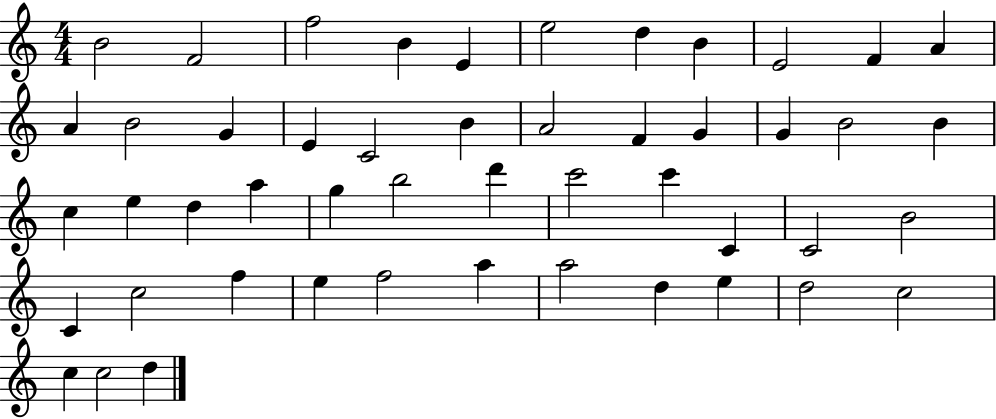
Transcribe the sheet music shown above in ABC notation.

X:1
T:
M:4/4
L:1/8
K:C
B4 F4 | f4 B2 E2 | e4 d2 B2 | E4 F2 A2 |
A2 B4 G2 | E2 C4 B2 | A4 F2 G2 | G2 B4 B2 |
c2 e2 d2 a2 | g2 b4 d'2 | c'4 c'2 C2 | C4 B4 |
C2 c4 f2 | e2 f4 a2 | a4 d2 e2 | d4 c4 |
c2 c4 d2 |]